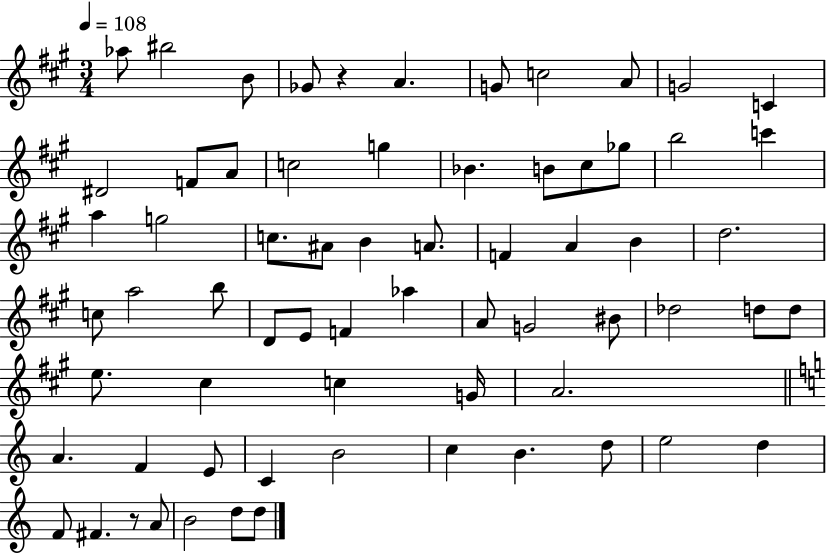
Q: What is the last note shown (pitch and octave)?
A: D5